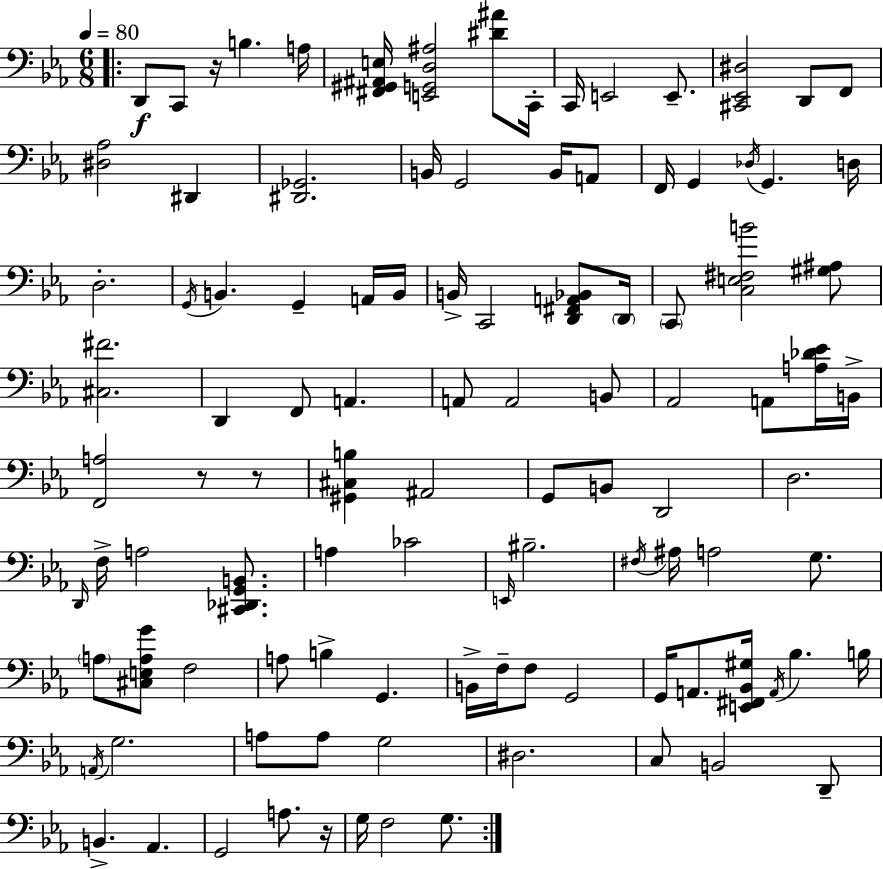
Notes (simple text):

D2/e C2/e R/s B3/q. A3/s [F#2,G#2,A#2,E3]/s [E2,G2,D3,A#3]/h [D#4,A#4]/e C2/s C2/s E2/h E2/e. [C#2,Eb2,D#3]/h D2/e F2/e [D#3,Ab3]/h D#2/q [D#2,Gb2]/h. B2/s G2/h B2/s A2/e F2/s G2/q {Db3/s} G2/q. D3/s D3/h. {G2/s} B2/q. G2/q A2/s B2/s B2/s C2/h [D2,F#2,A2,Bb2]/e D2/s C2/e [C3,E3,F#3,B4]/h [G#3,A#3]/e [C#3,F#4]/h. D2/q F2/e A2/q. A2/e A2/h B2/e Ab2/h A2/e [A3,Db4,Eb4]/s B2/s [F2,A3]/h R/e R/e [G#2,C#3,B3]/q A#2/h G2/e B2/e D2/h D3/h. {D2/s} F3/s A3/h [C#2,Db2,G2,B2]/e. A3/q Cb4/h {E2/s} B#3/h. {F#3/s} A#3/s A3/h G3/e. A3/e [C#3,E3,A3,G4]/e F3/h A3/e B3/q G2/q. B2/s F3/s F3/e G2/h G2/s A2/e. [E2,F#2,Bb2,G#3]/s {A2/s} Bb3/q. B3/s {A2/s} G3/h. A3/e A3/e G3/h D#3/h. C3/e B2/h D2/e B2/q. Ab2/q. G2/h A3/e. R/s G3/s F3/h G3/e.